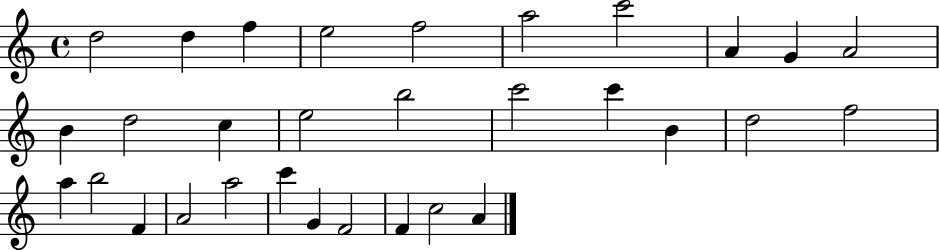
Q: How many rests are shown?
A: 0